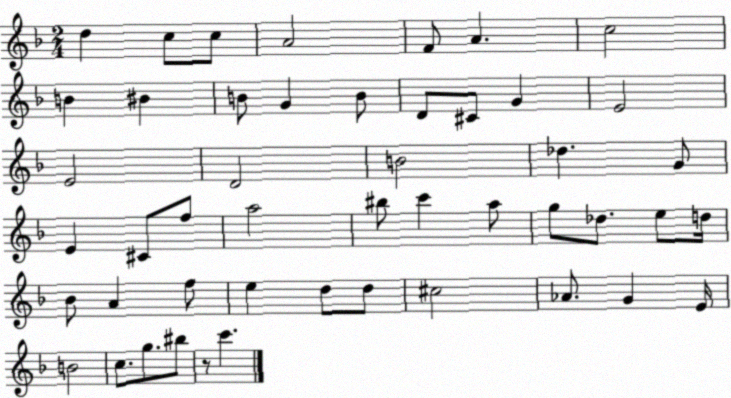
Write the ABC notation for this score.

X:1
T:
M:2/4
L:1/8
K:F
d2 c c | A4 | F A3 | c4 |
=B2 ^B2 | =B G2 =B | D ^C G2 | E4 |
E4 | D4 | =B4 | _d3 G |
E2 ^C f | a4 | ^b c'2 a | g _d3/2 e =d/2 |
B A2 f | e2 d d | ^c4 | _A3/2 G2 E/2 |
=B4 | c3/2 g3/2 ^b | z c'3 |]